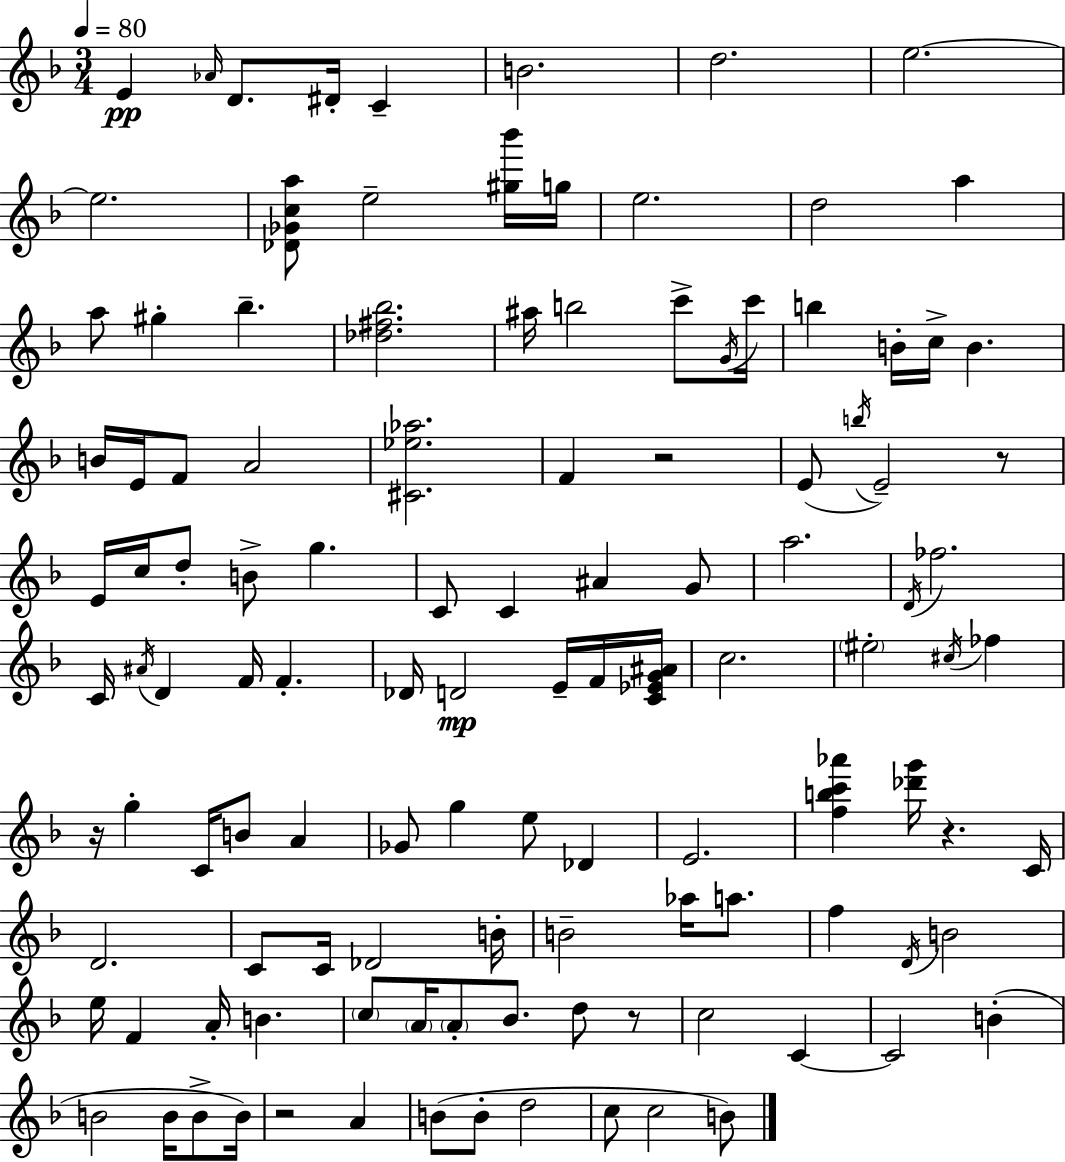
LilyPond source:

{
  \clef treble
  \numericTimeSignature
  \time 3/4
  \key d \minor
  \tempo 4 = 80
  e'4\pp \grace { aes'16 } d'8. dis'16-. c'4-- | b'2. | d''2. | e''2.~ | \break e''2. | <des' ges' c'' a''>8 e''2-- <gis'' bes'''>16 g''16 | e''2. | d''2 a''4 | \break a''8 gis''4-. bes''4.-- | <des'' fis'' bes''>2. | ais''16 b''2 c'''8-> \acciaccatura { g'16 } c'''16 | b''4 b'16-. c''16-> b'4. | \break b'16 e'16 f'8 a'2 | <cis' ees'' aes''>2. | f'4 r2 | e'8( \acciaccatura { b''16 } e'2--) r8 | \break e'16 c''16 d''8-. b'8-> g''4. | c'8 c'4 ais'4 g'8 | a''2. | \acciaccatura { d'16 } fes''2. | \break c'16 \acciaccatura { ais'16 } d'4 f'16 f'4.-. | des'16 d'2\mp e'16-- f'16 <c' ees' g' ais'>16 | c''2. | \parenthesize eis''2-. \acciaccatura { cis''16 } fes''4 | \break r16 g''4-. c'16 b'8 a'4 | ges'8 g''4 e''8 des'4 | e'2. | <f'' b'' c''' aes'''>4 <des''' g'''>16 r4. c'16 | \break d'2. | c'8 c'16 des'2 b'16-. | b'2-- aes''16 a''8. | f''4 \acciaccatura { d'16 } b'2 | \break e''16 f'4 a'16-. b'4. | \parenthesize c''8 \parenthesize a'16 \parenthesize a'8-. bes'8. d''8 r8 | c''2 c'4~ | c'2 b'4-.( | \break b'2 b'16 b'8-> b'16) | r2 a'4 | b'8( b'8-. d''2 | c''8 c''2 b'8) | \break \bar "|."
}